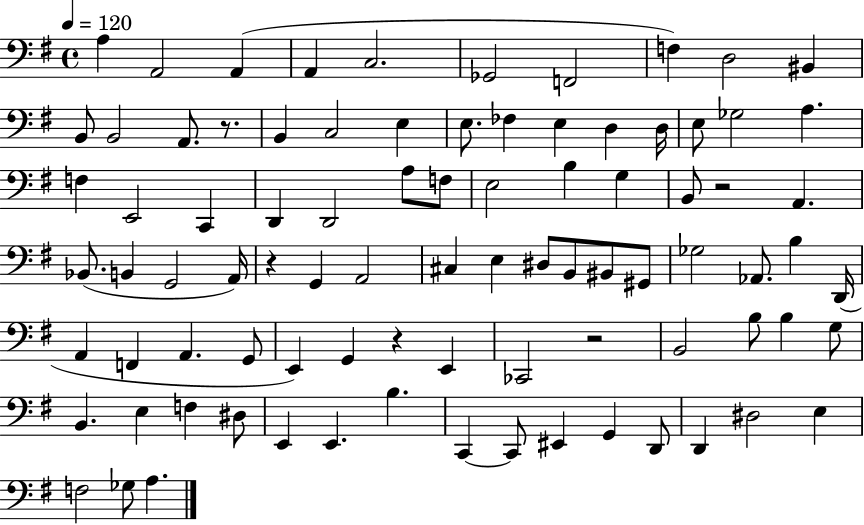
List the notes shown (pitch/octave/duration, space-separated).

A3/q A2/h A2/q A2/q C3/h. Gb2/h F2/h F3/q D3/h B#2/q B2/e B2/h A2/e. R/e. B2/q C3/h E3/q E3/e. Fb3/q E3/q D3/q D3/s E3/e Gb3/h A3/q. F3/q E2/h C2/q D2/q D2/h A3/e F3/e E3/h B3/q G3/q B2/e R/h A2/q. Bb2/e. B2/q G2/h A2/s R/q G2/q A2/h C#3/q E3/q D#3/e B2/e B#2/e G#2/e Gb3/h Ab2/e. B3/q D2/s A2/q F2/q A2/q. G2/e E2/q G2/q R/q E2/q Cb2/h R/h B2/h B3/e B3/q G3/e B2/q. E3/q F3/q D#3/e E2/q E2/q. B3/q. C2/q C2/e E#2/q G2/q D2/e D2/q D#3/h E3/q F3/h Gb3/e A3/q.